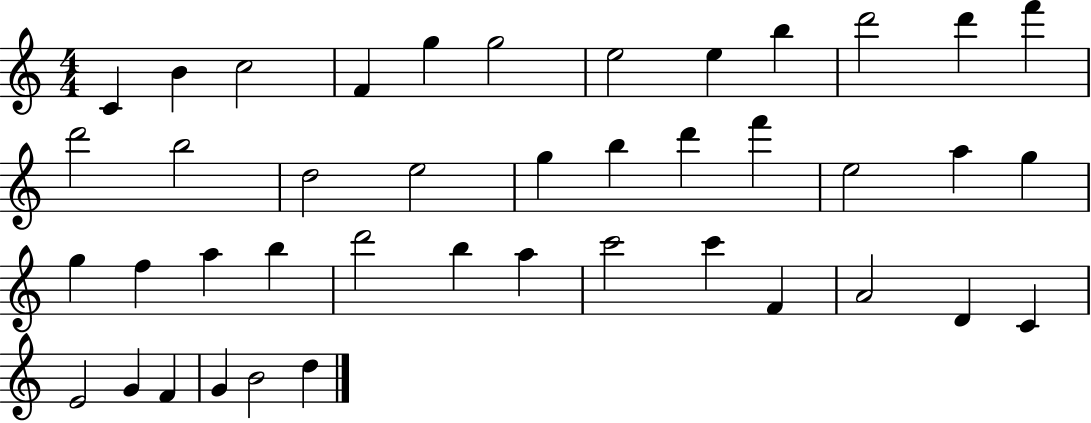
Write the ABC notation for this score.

X:1
T:
M:4/4
L:1/8
K:C
C2 B2 c4 | F2 g2 g4 | e4 e2 b2 | d'4 d'2 f'2 |
d'4 b4 | d4 e4 | g2 b2 d'2 f'2 | e4 a2 g2 |
g2 f2 a2 b2 | d'4 b2 a2 | c'4 c'2 F2 | A4 D2 C2 |
E4 G2 F2 | G2 B4 d2 |]